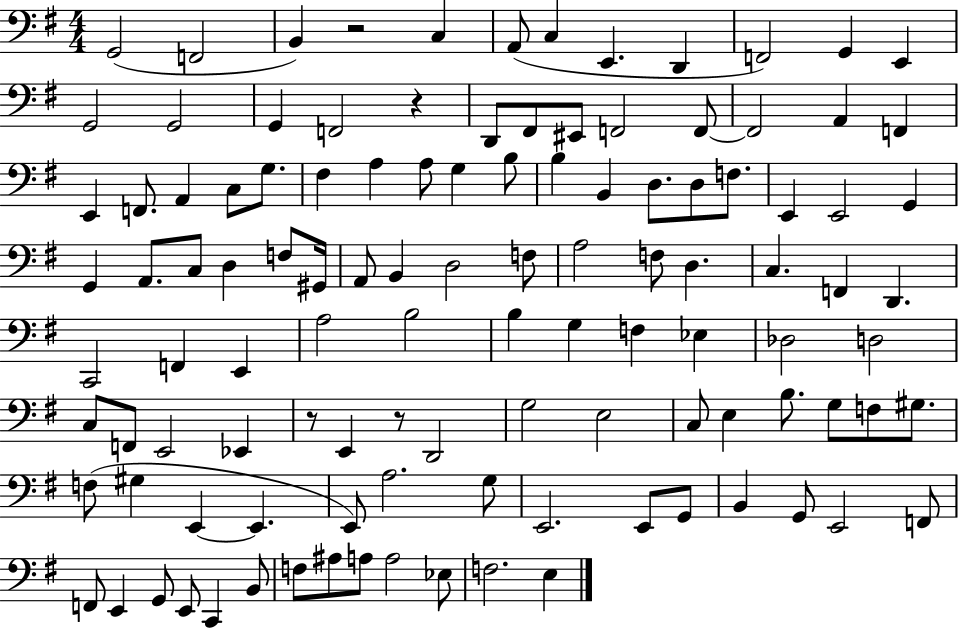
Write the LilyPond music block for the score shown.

{
  \clef bass
  \numericTimeSignature
  \time 4/4
  \key g \major
  g,2( f,2 | b,4) r2 c4 | a,8( c4 e,4. d,4 | f,2) g,4 e,4 | \break g,2 g,2 | g,4 f,2 r4 | d,8 fis,8 eis,8 f,2 f,8~ | f,2 a,4 f,4 | \break e,4 f,8. a,4 c8 g8. | fis4 a4 a8 g4 b8 | b4 b,4 d8. d8 f8. | e,4 e,2 g,4 | \break g,4 a,8. c8 d4 f8 gis,16 | a,8 b,4 d2 f8 | a2 f8 d4. | c4. f,4 d,4. | \break c,2 f,4 e,4 | a2 b2 | b4 g4 f4 ees4 | des2 d2 | \break c8 f,8 e,2 ees,4 | r8 e,4 r8 d,2 | g2 e2 | c8 e4 b8. g8 f8 gis8. | \break f8( gis4 e,4~ e,4. | e,8) a2. g8 | e,2. e,8 g,8 | b,4 g,8 e,2 f,8 | \break f,8 e,4 g,8 e,8 c,4 b,8 | f8 ais8 a8 a2 ees8 | f2. e4 | \bar "|."
}